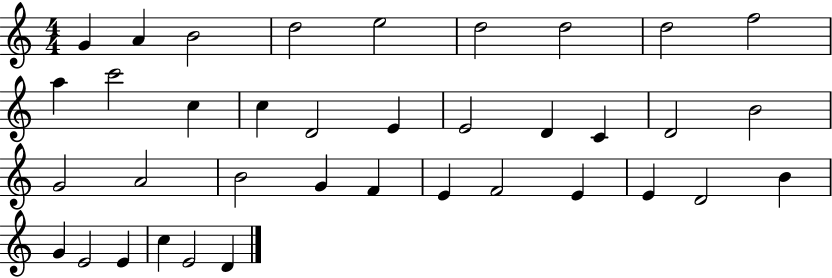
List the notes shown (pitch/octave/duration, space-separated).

G4/q A4/q B4/h D5/h E5/h D5/h D5/h D5/h F5/h A5/q C6/h C5/q C5/q D4/h E4/q E4/h D4/q C4/q D4/h B4/h G4/h A4/h B4/h G4/q F4/q E4/q F4/h E4/q E4/q D4/h B4/q G4/q E4/h E4/q C5/q E4/h D4/q